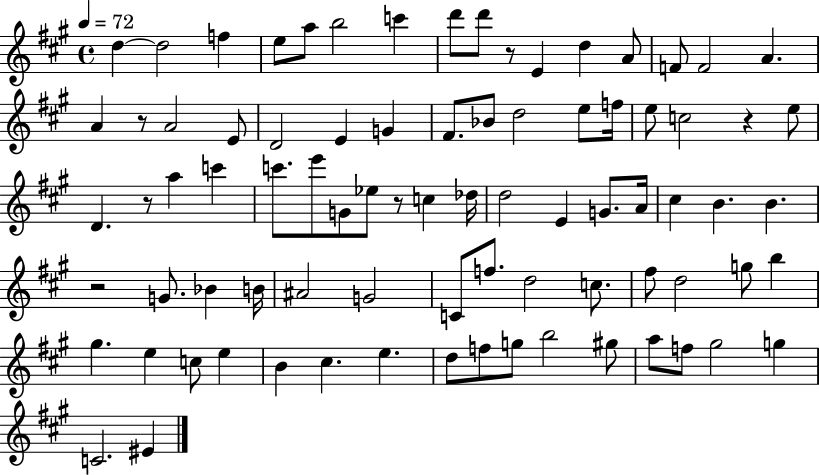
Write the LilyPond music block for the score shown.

{
  \clef treble
  \time 4/4
  \defaultTimeSignature
  \key a \major
  \tempo 4 = 72
  d''4~ d''2 f''4 | e''8 a''8 b''2 c'''4 | d'''8 d'''8 r8 e'4 d''4 a'8 | f'8 f'2 a'4. | \break a'4 r8 a'2 e'8 | d'2 e'4 g'4 | fis'8. bes'8 d''2 e''8 f''16 | e''8 c''2 r4 e''8 | \break d'4. r8 a''4 c'''4 | c'''8. e'''8 g'8 ees''8 r8 c''4 des''16 | d''2 e'4 g'8. a'16 | cis''4 b'4. b'4. | \break r2 g'8. bes'4 b'16 | ais'2 g'2 | c'8 f''8. d''2 c''8. | fis''8 d''2 g''8 b''4 | \break gis''4. e''4 c''8 e''4 | b'4 cis''4. e''4. | d''8 f''8 g''8 b''2 gis''8 | a''8 f''8 gis''2 g''4 | \break c'2. eis'4 | \bar "|."
}